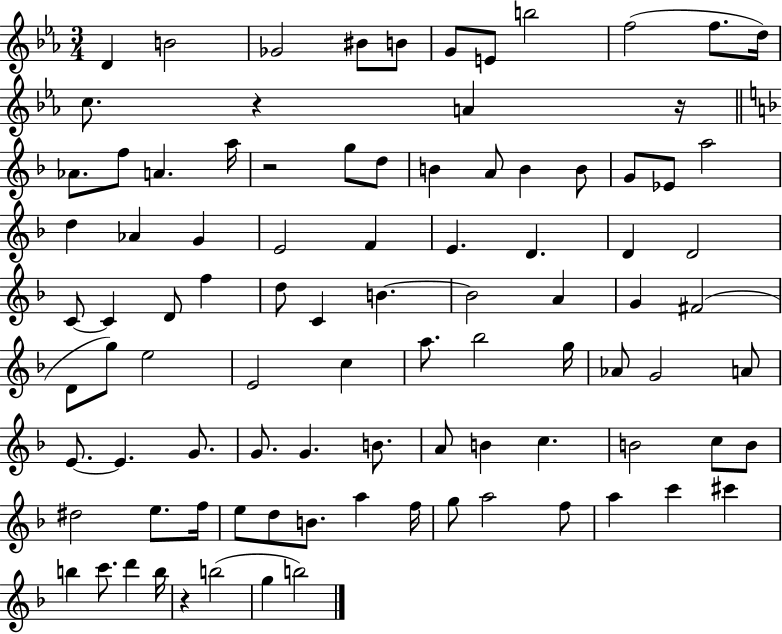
D4/q B4/h Gb4/h B#4/e B4/e G4/e E4/e B5/h F5/h F5/e. D5/s C5/e. R/q A4/q R/s Ab4/e. F5/e A4/q. A5/s R/h G5/e D5/e B4/q A4/e B4/q B4/e G4/e Eb4/e A5/h D5/q Ab4/q G4/q E4/h F4/q E4/q. D4/q. D4/q D4/h C4/e C4/q D4/e F5/q D5/e C4/q B4/q. B4/h A4/q G4/q F#4/h D4/e G5/e E5/h E4/h C5/q A5/e. Bb5/h G5/s Ab4/e G4/h A4/e E4/e. E4/q. G4/e. G4/e. G4/q. B4/e. A4/e B4/q C5/q. B4/h C5/e B4/e D#5/h E5/e. F5/s E5/e D5/e B4/e. A5/q F5/s G5/e A5/h F5/e A5/q C6/q C#6/q B5/q C6/e. D6/q B5/s R/q B5/h G5/q B5/h